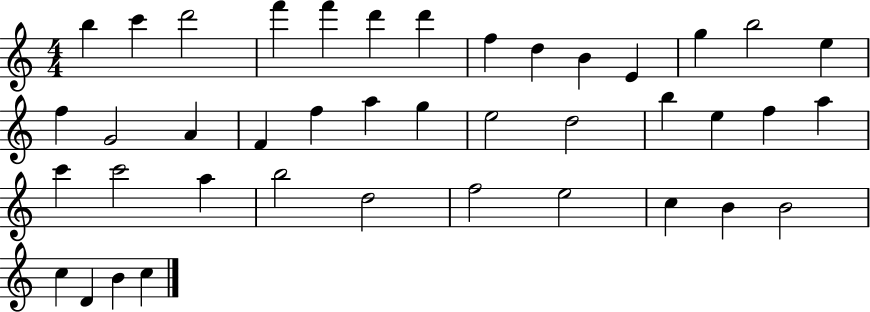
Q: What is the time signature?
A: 4/4